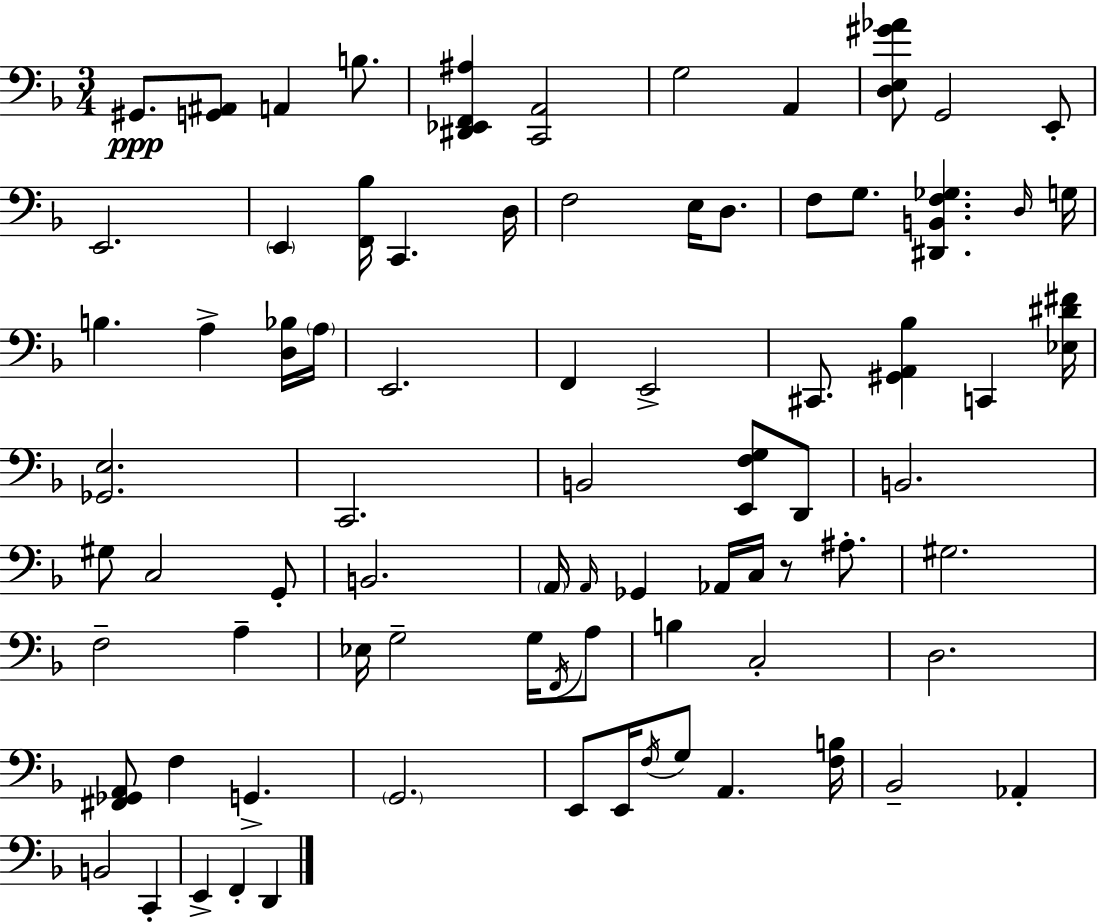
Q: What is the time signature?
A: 3/4